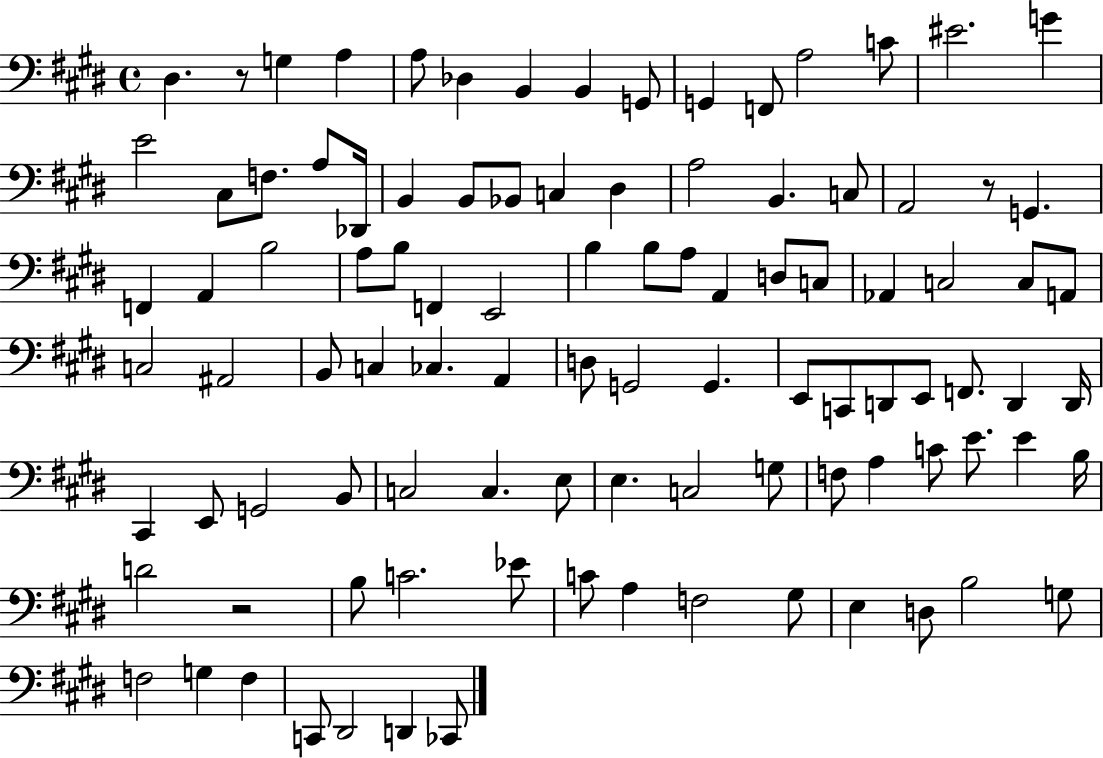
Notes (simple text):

D#3/q. R/e G3/q A3/q A3/e Db3/q B2/q B2/q G2/e G2/q F2/e A3/h C4/e E#4/h. G4/q E4/h C#3/e F3/e. A3/e Db2/s B2/q B2/e Bb2/e C3/q D#3/q A3/h B2/q. C3/e A2/h R/e G2/q. F2/q A2/q B3/h A3/e B3/e F2/q E2/h B3/q B3/e A3/e A2/q D3/e C3/e Ab2/q C3/h C3/e A2/e C3/h A#2/h B2/e C3/q Cb3/q. A2/q D3/e G2/h G2/q. E2/e C2/e D2/e E2/e F2/e. D2/q D2/s C#2/q E2/e G2/h B2/e C3/h C3/q. E3/e E3/q. C3/h G3/e F3/e A3/q C4/e E4/e. E4/q B3/s D4/h R/h B3/e C4/h. Eb4/e C4/e A3/q F3/h G#3/e E3/q D3/e B3/h G3/e F3/h G3/q F3/q C2/e D#2/h D2/q Cb2/e